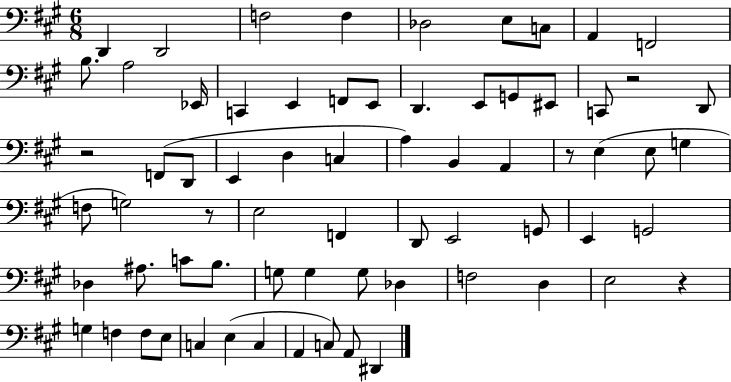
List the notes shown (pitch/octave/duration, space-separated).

D2/q D2/h F3/h F3/q Db3/h E3/e C3/e A2/q F2/h B3/e. A3/h Eb2/s C2/q E2/q F2/e E2/e D2/q. E2/e G2/e E#2/e C2/e R/h D2/e R/h F2/e D2/e E2/q D3/q C3/q A3/q B2/q A2/q R/e E3/q E3/e G3/q F3/e G3/h R/e E3/h F2/q D2/e E2/h G2/e E2/q G2/h Db3/q A#3/e. C4/e B3/e. G3/e G3/q G3/e Db3/q F3/h D3/q E3/h R/q G3/q F3/q F3/e E3/e C3/q E3/q C3/q A2/q C3/e A2/e D#2/q